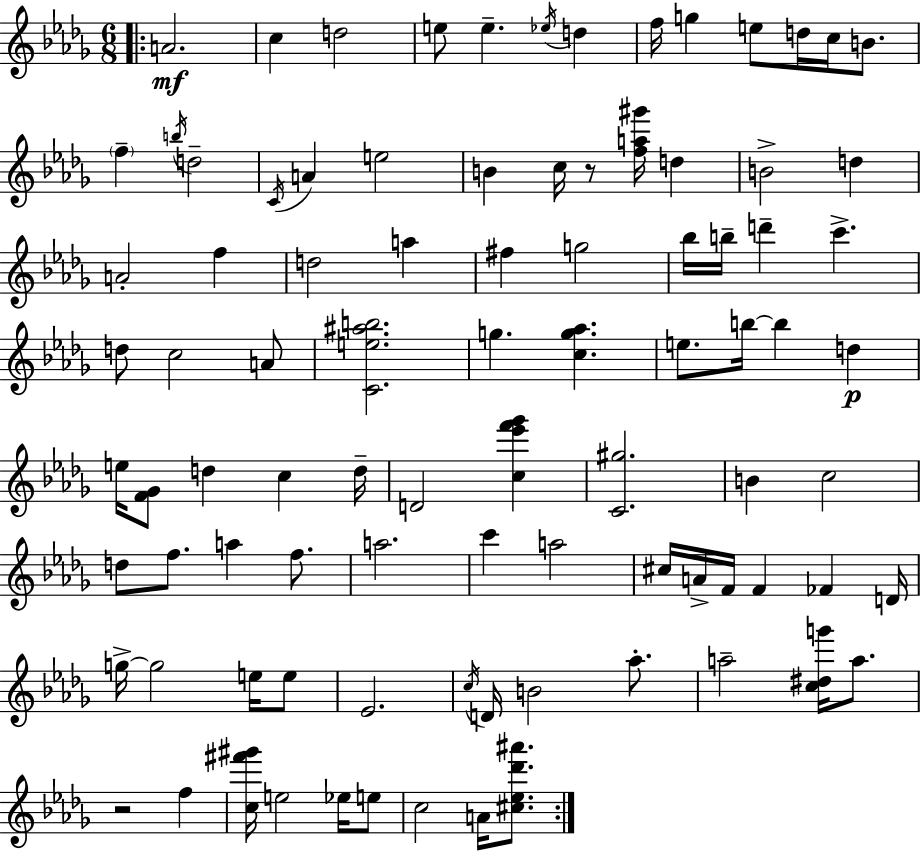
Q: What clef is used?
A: treble